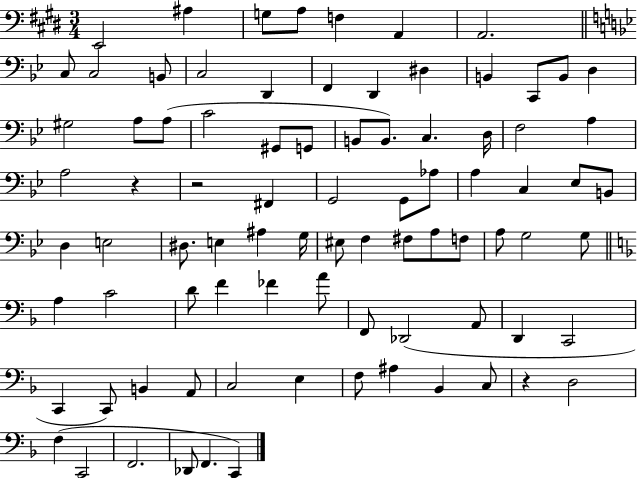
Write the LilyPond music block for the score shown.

{
  \clef bass
  \numericTimeSignature
  \time 3/4
  \key e \major
  e,2 ais4 | g8 a8 f4 a,4 | a,2. | \bar "||" \break \key g \minor c8 c2 b,8 | c2 d,4 | f,4 d,4 dis4 | b,4 c,8 b,8 d4 | \break gis2 a8 a8( | c'2 gis,8 g,8 | b,8 b,8.) c4. d16 | f2 a4 | \break a2 r4 | r2 fis,4 | g,2 g,8 aes8 | a4 c4 ees8 b,8 | \break d4 e2 | dis8. e4 ais4 g16 | eis8 f4 fis8 a8 f8 | a8 g2 g8 | \break \bar "||" \break \key f \major a4 c'2 | d'8 f'4 fes'4 a'8 | f,8 des,2( a,8 | d,4 c,2 | \break c,4 c,8) b,4 a,8 | c2 e4 | f8 ais4 bes,4 c8 | r4 d2 | \break f4( c,2 | f,2. | des,8 f,4. c,4) | \bar "|."
}